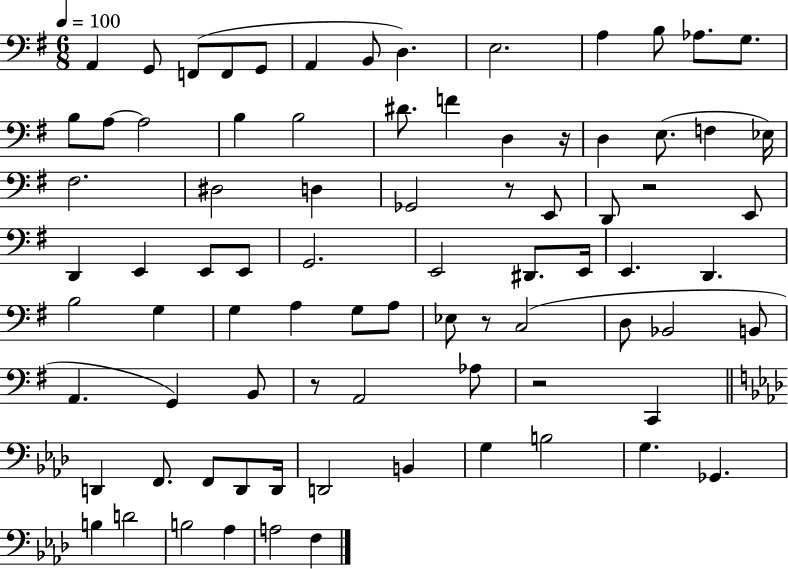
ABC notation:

X:1
T:
M:6/8
L:1/8
Q:1/4=100
K:G clef=bass
A,,2 G,, (=F,, =F,, G,, | A,,2 B,, D,3) | E,6 | A,2 B, _A,3/2 G,3/2 |
B, A,- A,4 | B,2 B,4 | ^D3/2 =F2 =D,2 z/2 | D,2 (E,3/2 =F,2 _E,/2) |
F,6 | ^D,4 =D,2 | _G,,4 z E,, | D,, z4 E,, |
D,,2 E,,2 E,, E,, | G,,6 | E,,4 ^D,,3/2 E,,/2 | E,,3 D,,3 |
B,4 G,2 | G,2 A,2 G, A, | _E, z (C,4 | D, _B,,4 =B,, |
A,,3 G,,2) B,, | z A,,4 _A, | z4 C,,2 ||
K:Fm clef=bass
=D,,2 F,,3/2 F,, =D,, =D,,/2 | =D,,4 =B,,2 | G,2 =B,4 | G,3 _G,,3 |
=B,2 =D4 | =B,4 A,2 | =A,4 F,2 |]